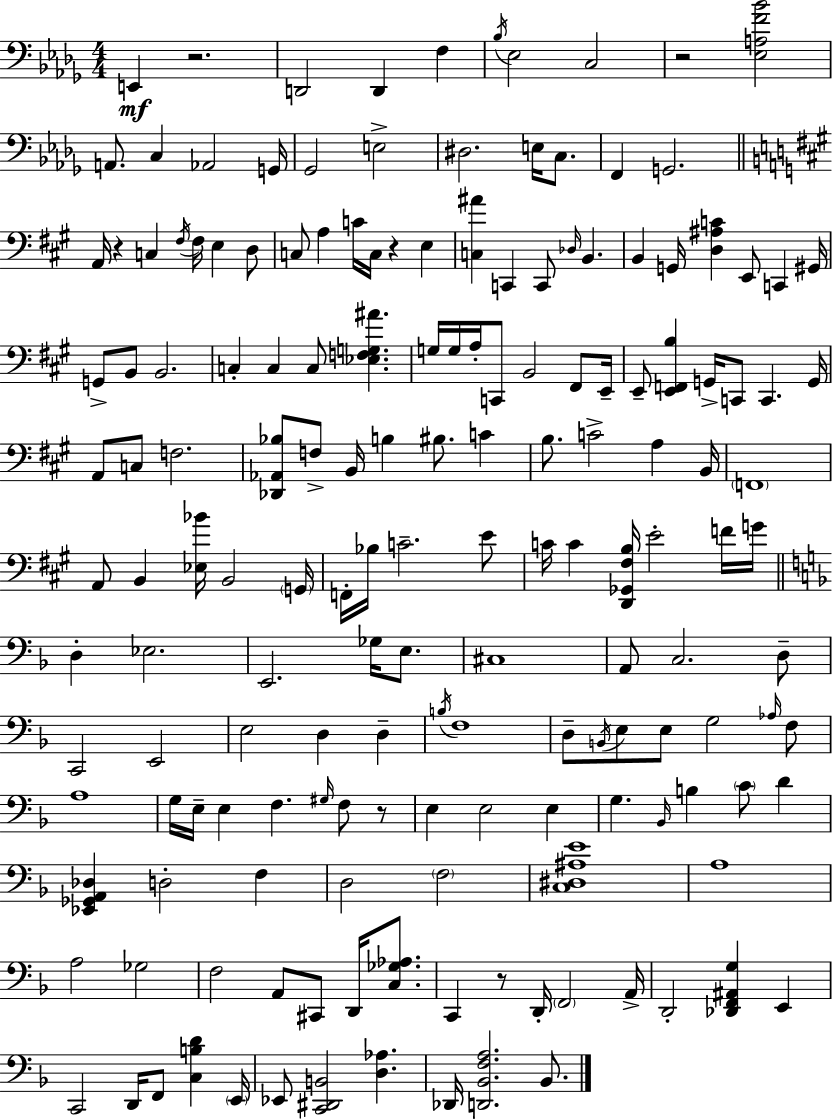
X:1
T:
M:4/4
L:1/8
K:Bbm clef=bass
!mf!=E,,2 z6 | =D,,4 =D,,2 F,2 | {/B,/2} E,4 C,4 | z4 [E,=A,FB]4 |
=A,,3/2 C,2 _A,,4 =G,,/2 | G,,4 !accent!=E,4 | ^D,6 =E,/2 C,3/2 | F,,2 =G,,6 ||
K:A clef=bass
A,,/2 z2 =C,2 {/F,/2} F,/2 E,2 D, | =C, A,2 =C/2 =C,/2 z2 E,2 | [=C,^A]2 =C,,2 =C,, {_D,/2} B,,3 | B,,2 =G,,/2 [D,^A,=C]2 E,, =C,,2 ^G,,/2 |
!accent!=G,, B,, B,,6 | .=C,2 =C,2 =C, [_E,=F,=G,^A]3 | =G,/2 =G,/2 .A,/2 =C,, B,,4 F,, !tenuto!E,,/2 | !tenuto!E,, [E,,=F,,B,]2 !accent!=G,,/2 =C,, =C,,3 =G,,/2 |
A,, =C, =F,6 | [_D,,_A,,_B,] !accent!=F, =B,,/2 =B,2 ^B,3/2 =C2 | B,3/2 !accent!=C4 A,2 B,,/2 | =F,,8 |
A,, B,,2 [_E,_B]/2 =B,,4 =G,,/2 | .=F,,/2 _B,/2 !tenuto!=C6 E | =C/2 =C2 [D,,_G,,F,B,]/2 .E4 =F/2 =G/2 ||
K:F clef=bass
.D,2 _E,6 | E,,6 _G,/2 E,3/2 | ^C,8 | A,, C,6 !tenuto!D, |
C,,4 E,,4 | E,4 D,2 !tenuto!D,2 | {/=B,/2} F,8 | !tenuto!D, {/=B,,/2} E, E, G,4 {_A,/2} F, |
A,8 | G,/2 !tenuto!E,/2 E,2 F,3 {^G,/2} F, z | E,2 E,4 E,2 | G,3 {B,,/2} =B,2 C D2 |
[_E,,_G,,A,,_D,]2 .=D,4 F,2 | D,4 F,4 | [C,^D,^A,E]8 | A,8 |
A,4 _G,4 | F,4 A,, ^C,, D,,/2 [=C,_G,_A,]3/2 | C,,2 z .D,,/2 F,,4 !accent!A,,/2 | .D,,4 [_D,,F,,^A,,G,]2 E,,2 |
C,,4 D,,/2 F,, [C,=B,D]2 E,,/2 | _E,, [C,,^D,,=B,,]4 [=D,_A,]3 | _D,,/2 [=D,,B,,F,A,]6 B,,3/2 |]